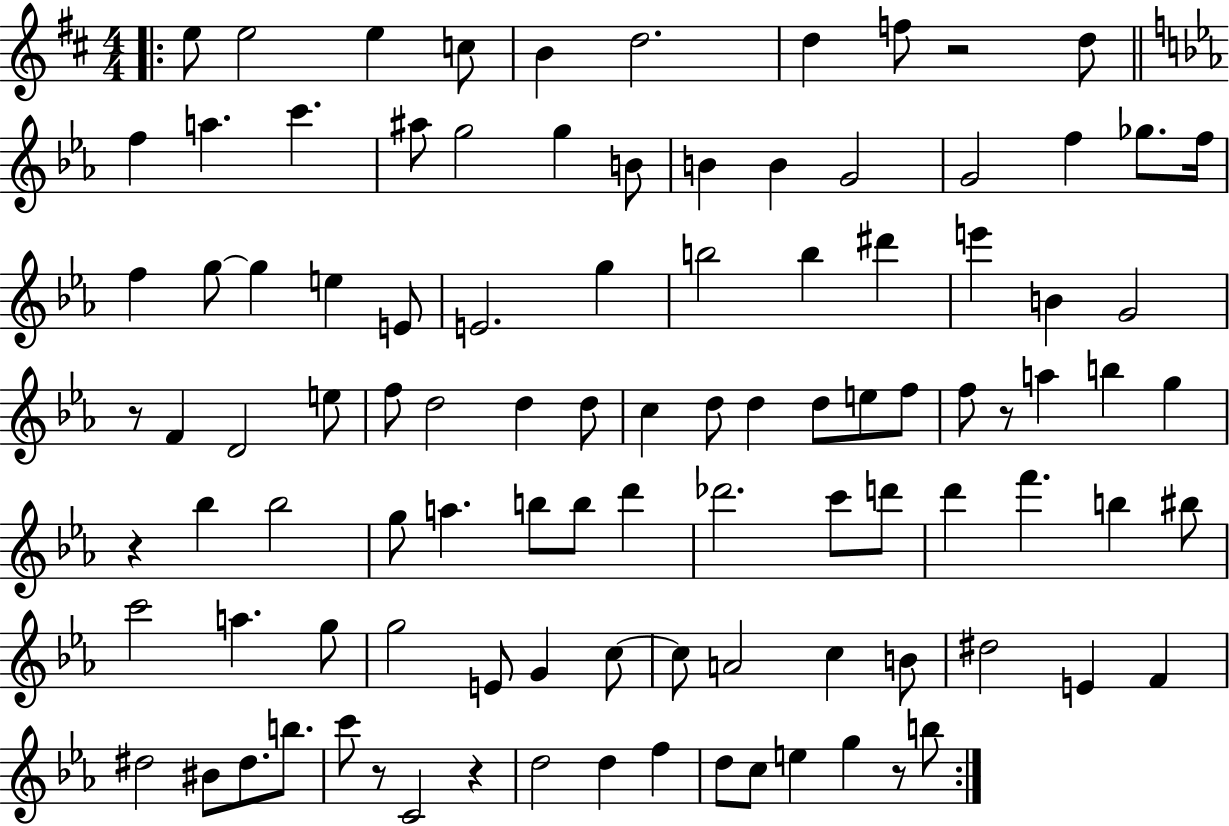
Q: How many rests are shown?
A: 7